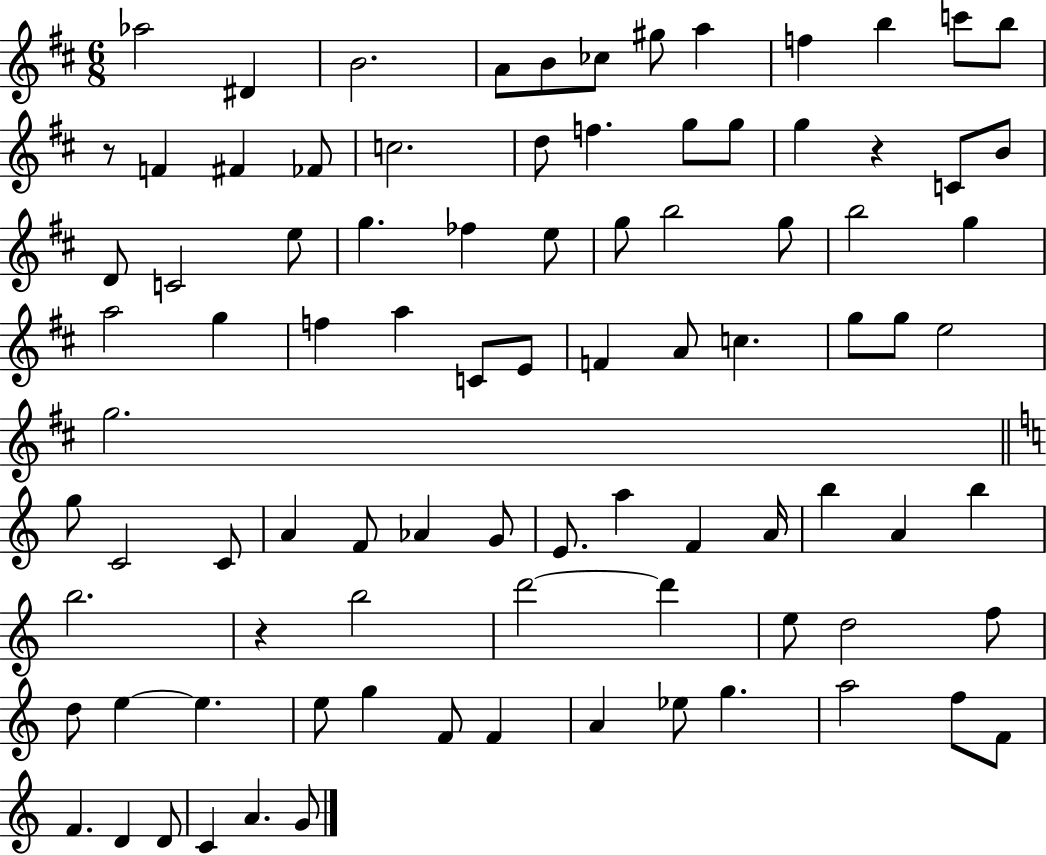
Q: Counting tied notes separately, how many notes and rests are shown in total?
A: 90